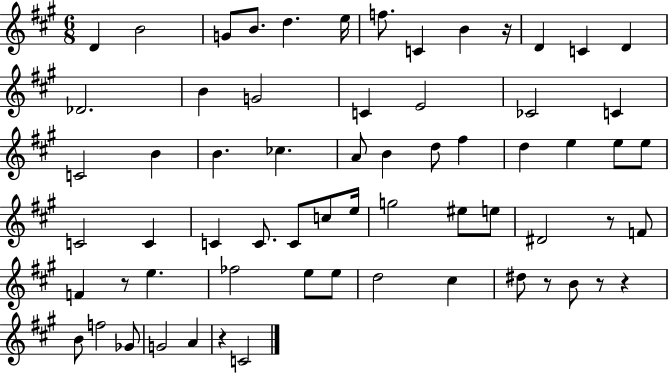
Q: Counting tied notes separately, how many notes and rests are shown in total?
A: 65